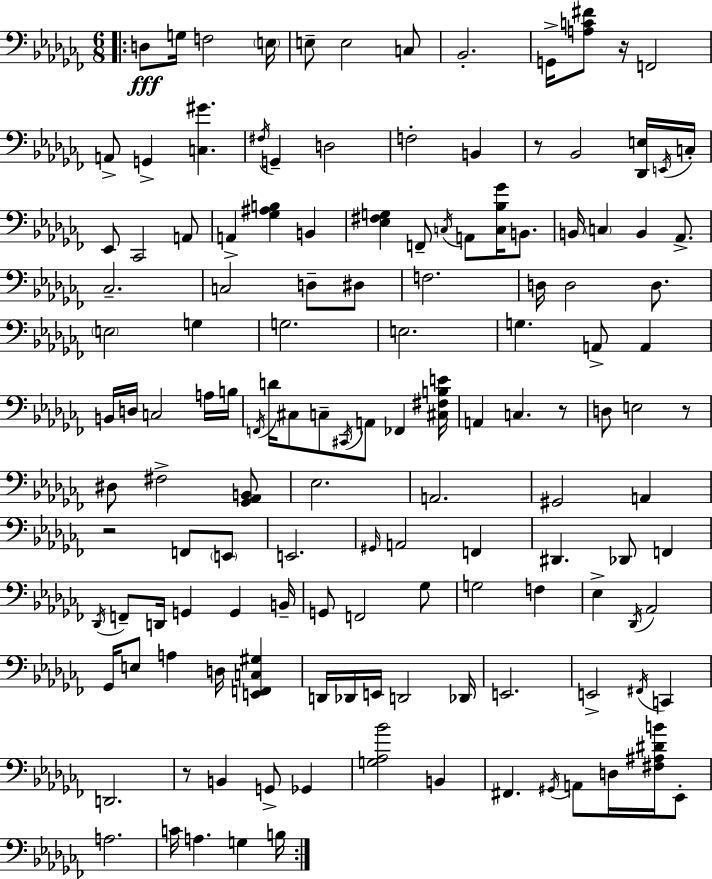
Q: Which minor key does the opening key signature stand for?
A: Ab minor